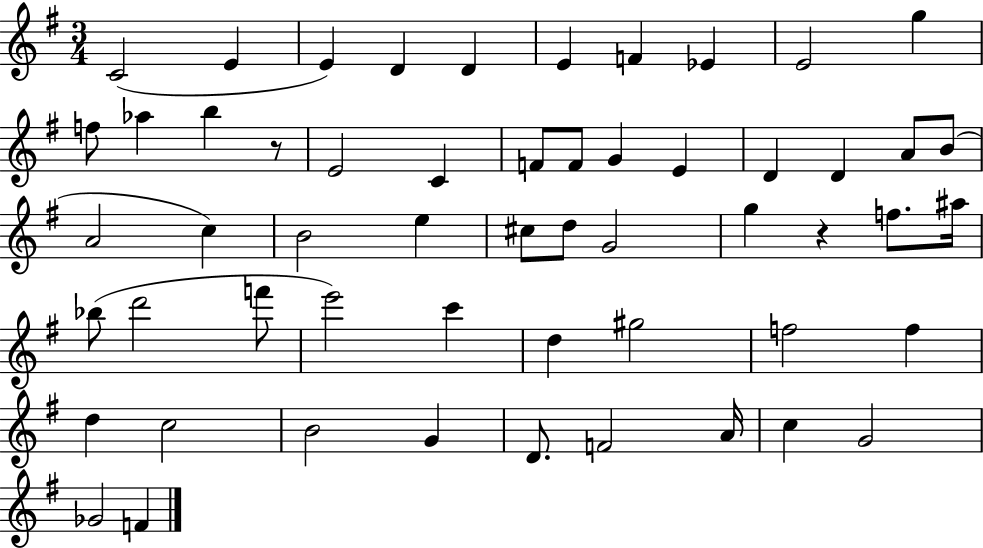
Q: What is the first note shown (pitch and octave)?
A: C4